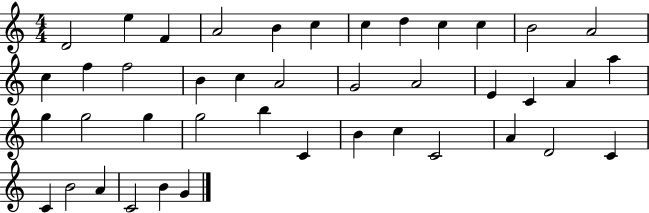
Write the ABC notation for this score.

X:1
T:
M:4/4
L:1/8
K:C
D4 e2 F2 | A4 B2 c2 | c2 d2 c2 c2 | B4 A4 |
c2 f2 f4 | B2 c2 A4 | G4 A4 | E2 C2 A2 a2 |
g2 g4 g2 | g4 b2 C2 | B2 c2 C4 | A2 D4 C2 |
C2 B4 A2 | C4 B2 G2 |]